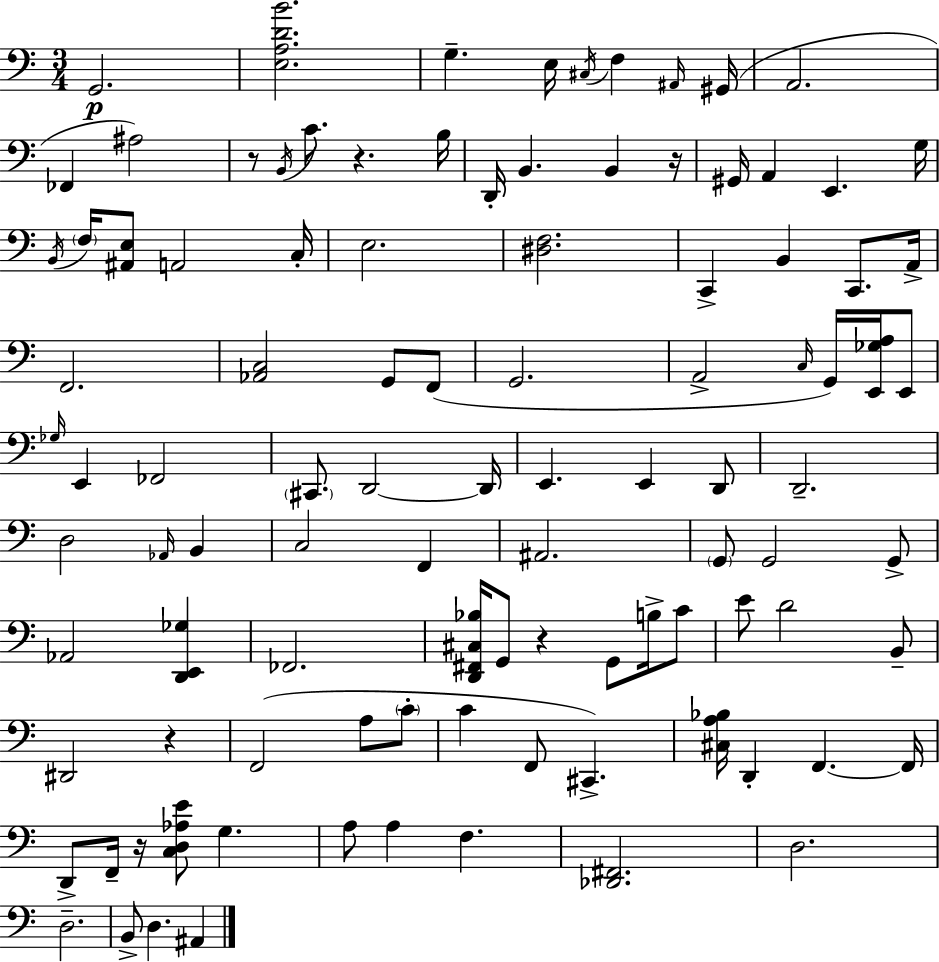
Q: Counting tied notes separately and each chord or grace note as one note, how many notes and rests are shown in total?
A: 102